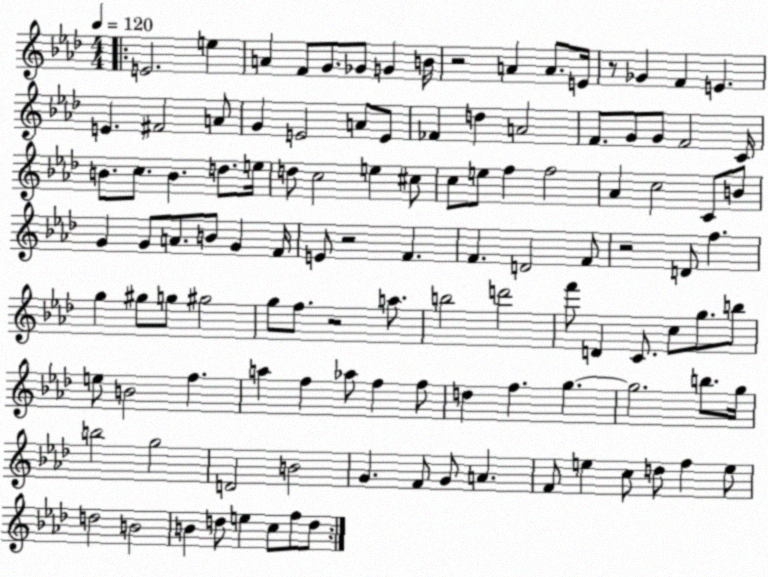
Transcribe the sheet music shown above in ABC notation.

X:1
T:
M:4/4
L:1/8
Q:1/4=120
K:Ab
|: =E6 =e2 | =A2 F G3/2 _G =G2 =B/2 | z4 =A2 =A3/2 =E/2 | z _G2 F2 =E3 |
=E3 ^F4 =A | G2 =E4 =A =E | _F2 =d2 =A4 | F3/2 G G F4 C/2 |
=B3/2 c3/2 =B3 =d3/2 =e/2 | =d c4 =e2 ^c | c =e f2 f4 | A2 c4 C =B |
G2 G =A3/2 =B G2 F/2 | =E z4 F3 | F3 =D4 F | z4 =D f3 |
g2 ^g =g ^g4 | g f3/2 z4 =a3/2 | =b4 =d'4 | f' =D2 C3/2 c g3/2 =b |
=e =B4 f3 | =a2 f2 _a f2 f | =d2 f3 g3- | g6 =b3/2 g/2 |
=b4 g4 | =D4 =B4 | G3 F G =A3 | F =e2 c =d f2 =e |
=d4 =B4 | =B2 =d =e2 c f =d :|